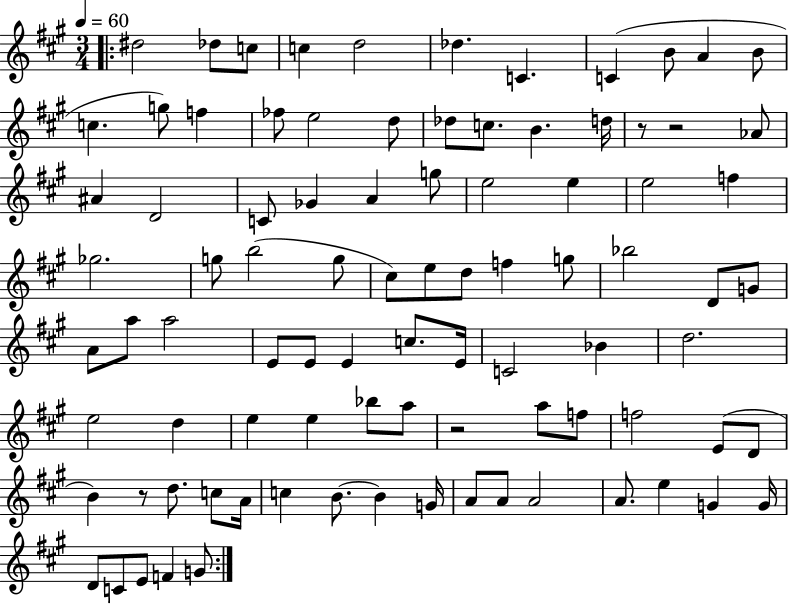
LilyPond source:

{
  \clef treble
  \numericTimeSignature
  \time 3/4
  \key a \major
  \tempo 4 = 60
  \repeat volta 2 { \bar ".|:" dis''2 des''8 c''8 | c''4 d''2 | des''4. c'4. | c'4( b'8 a'4 b'8 | \break c''4. g''8) f''4 | fes''8 e''2 d''8 | des''8 c''8. b'4. d''16 | r8 r2 aes'8 | \break ais'4 d'2 | c'8 ges'4 a'4 g''8 | e''2 e''4 | e''2 f''4 | \break ges''2. | g''8 b''2( g''8 | cis''8) e''8 d''8 f''4 g''8 | bes''2 d'8 g'8 | \break a'8 a''8 a''2 | e'8 e'8 e'4 c''8. e'16 | c'2 bes'4 | d''2. | \break e''2 d''4 | e''4 e''4 bes''8 a''8 | r2 a''8 f''8 | f''2 e'8( d'8 | \break b'4) r8 d''8. c''8 a'16 | c''4 b'8.~ b'4 g'16 | a'8 a'8 a'2 | a'8. e''4 g'4 g'16 | \break d'8 c'8 e'8 f'4 g'8 | }
}